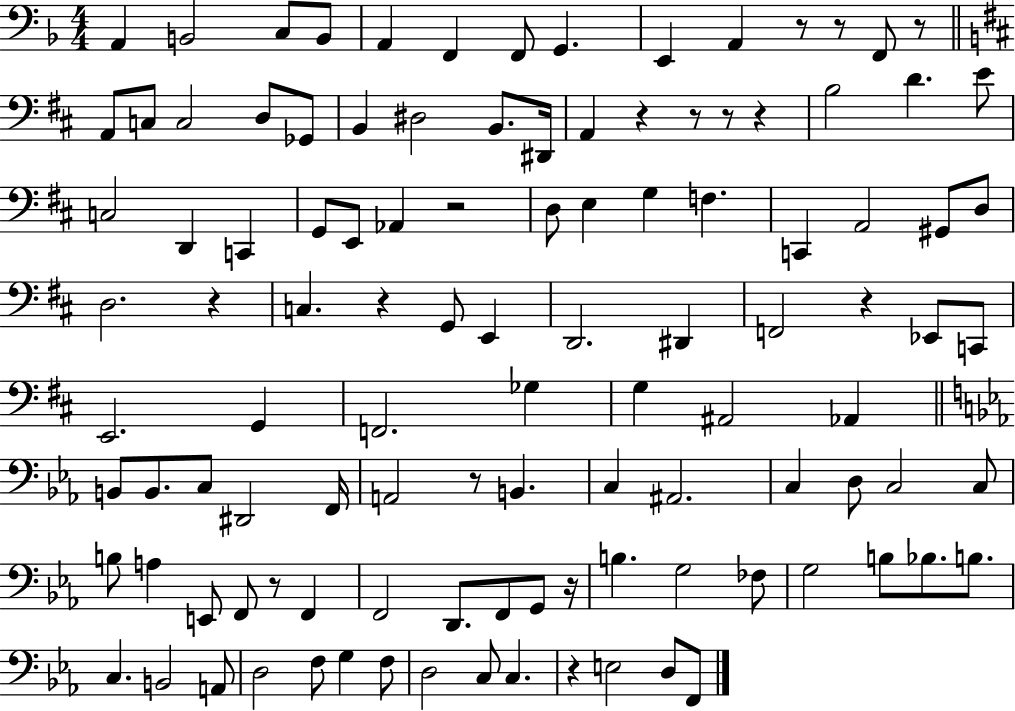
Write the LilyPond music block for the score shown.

{
  \clef bass
  \numericTimeSignature
  \time 4/4
  \key f \major
  a,4 b,2 c8 b,8 | a,4 f,4 f,8 g,4. | e,4 a,4 r8 r8 f,8 r8 | \bar "||" \break \key d \major a,8 c8 c2 d8 ges,8 | b,4 dis2 b,8. dis,16 | a,4 r4 r8 r8 r4 | b2 d'4. e'8 | \break c2 d,4 c,4 | g,8 e,8 aes,4 r2 | d8 e4 g4 f4. | c,4 a,2 gis,8 d8 | \break d2. r4 | c4. r4 g,8 e,4 | d,2. dis,4 | f,2 r4 ees,8 c,8 | \break e,2. g,4 | f,2. ges4 | g4 ais,2 aes,4 | \bar "||" \break \key ees \major b,8 b,8. c8 dis,2 f,16 | a,2 r8 b,4. | c4 ais,2. | c4 d8 c2 c8 | \break b8 a4 e,8 f,8 r8 f,4 | f,2 d,8. f,8 g,8 r16 | b4. g2 fes8 | g2 b8 bes8. b8. | \break c4. b,2 a,8 | d2 f8 g4 f8 | d2 c8 c4. | r4 e2 d8 f,8 | \break \bar "|."
}